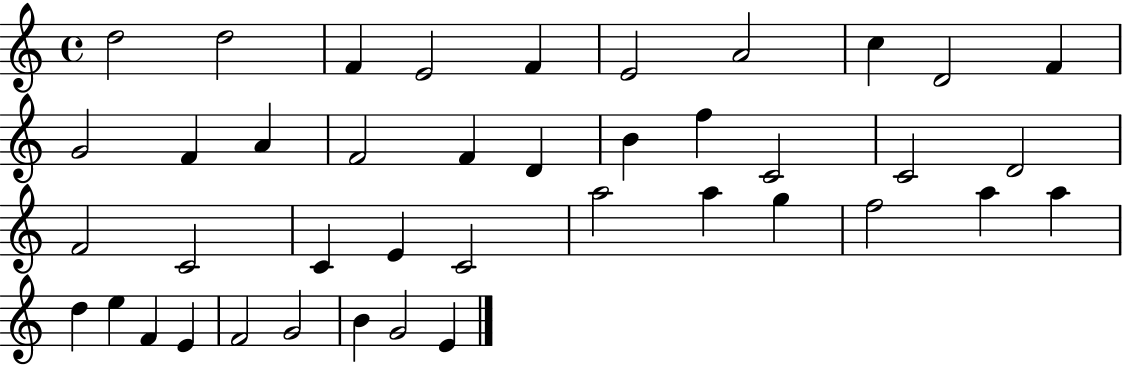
D5/h D5/h F4/q E4/h F4/q E4/h A4/h C5/q D4/h F4/q G4/h F4/q A4/q F4/h F4/q D4/q B4/q F5/q C4/h C4/h D4/h F4/h C4/h C4/q E4/q C4/h A5/h A5/q G5/q F5/h A5/q A5/q D5/q E5/q F4/q E4/q F4/h G4/h B4/q G4/h E4/q